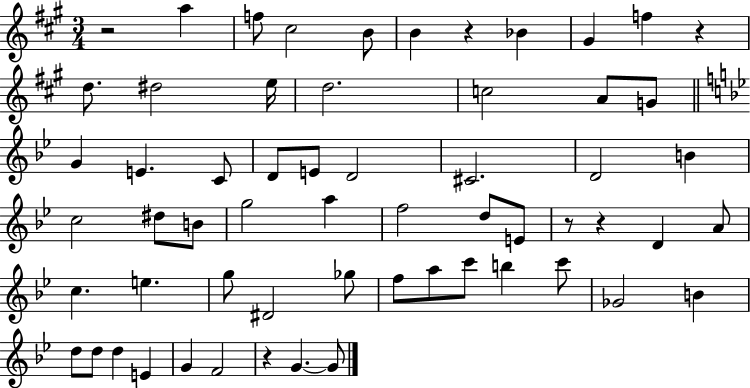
{
  \clef treble
  \numericTimeSignature
  \time 3/4
  \key a \major
  r2 a''4 | f''8 cis''2 b'8 | b'4 r4 bes'4 | gis'4 f''4 r4 | \break d''8. dis''2 e''16 | d''2. | c''2 a'8 g'8 | \bar "||" \break \key bes \major g'4 e'4. c'8 | d'8 e'8 d'2 | cis'2. | d'2 b'4 | \break c''2 dis''8 b'8 | g''2 a''4 | f''2 d''8 e'8 | r8 r4 d'4 a'8 | \break c''4. e''4. | g''8 dis'2 ges''8 | f''8 a''8 c'''8 b''4 c'''8 | ges'2 b'4 | \break d''8 d''8 d''4 e'4 | g'4 f'2 | r4 g'4.~ g'8 | \bar "|."
}